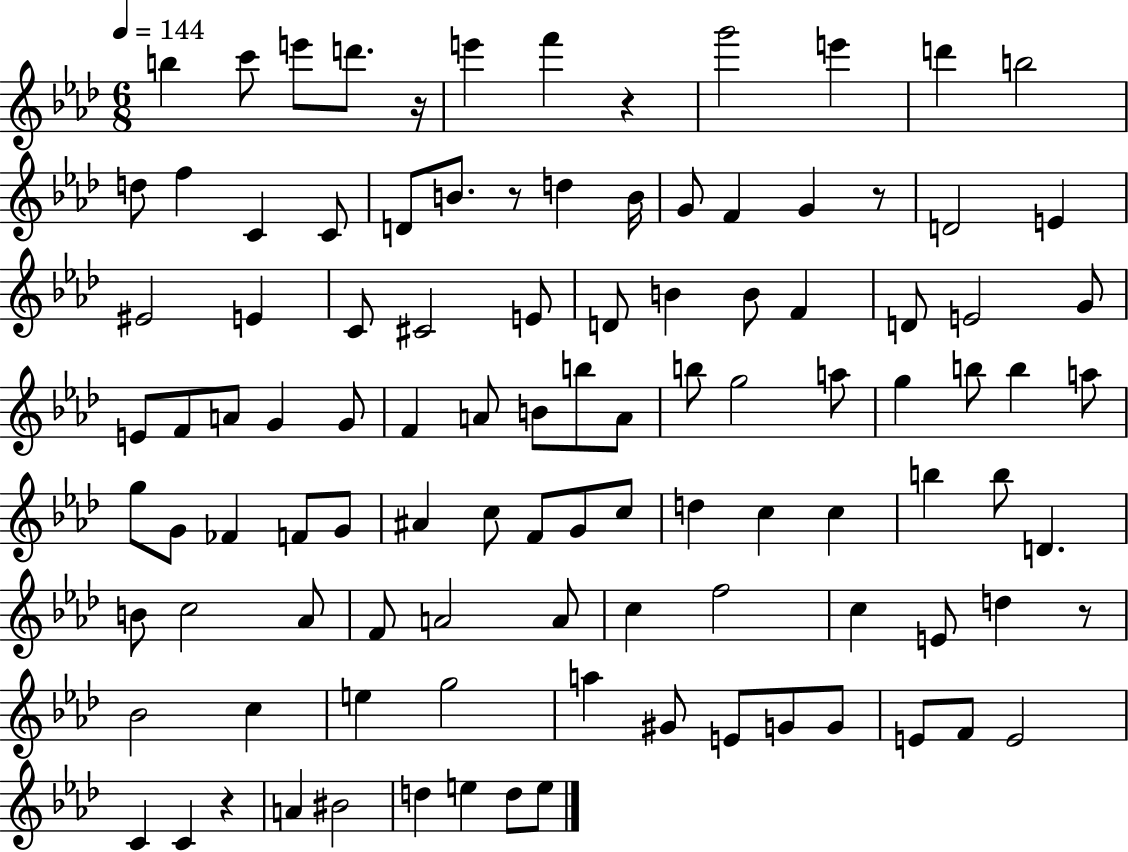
B5/q C6/e E6/e D6/e. R/s E6/q F6/q R/q G6/h E6/q D6/q B5/h D5/e F5/q C4/q C4/e D4/e B4/e. R/e D5/q B4/s G4/e F4/q G4/q R/e D4/h E4/q E#4/h E4/q C4/e C#4/h E4/e D4/e B4/q B4/e F4/q D4/e E4/h G4/e E4/e F4/e A4/e G4/q G4/e F4/q A4/e B4/e B5/e A4/e B5/e G5/h A5/e G5/q B5/e B5/q A5/e G5/e G4/e Fb4/q F4/e G4/e A#4/q C5/e F4/e G4/e C5/e D5/q C5/q C5/q B5/q B5/e D4/q. B4/e C5/h Ab4/e F4/e A4/h A4/e C5/q F5/h C5/q E4/e D5/q R/e Bb4/h C5/q E5/q G5/h A5/q G#4/e E4/e G4/e G4/e E4/e F4/e E4/h C4/q C4/q R/q A4/q B#4/h D5/q E5/q D5/e E5/e